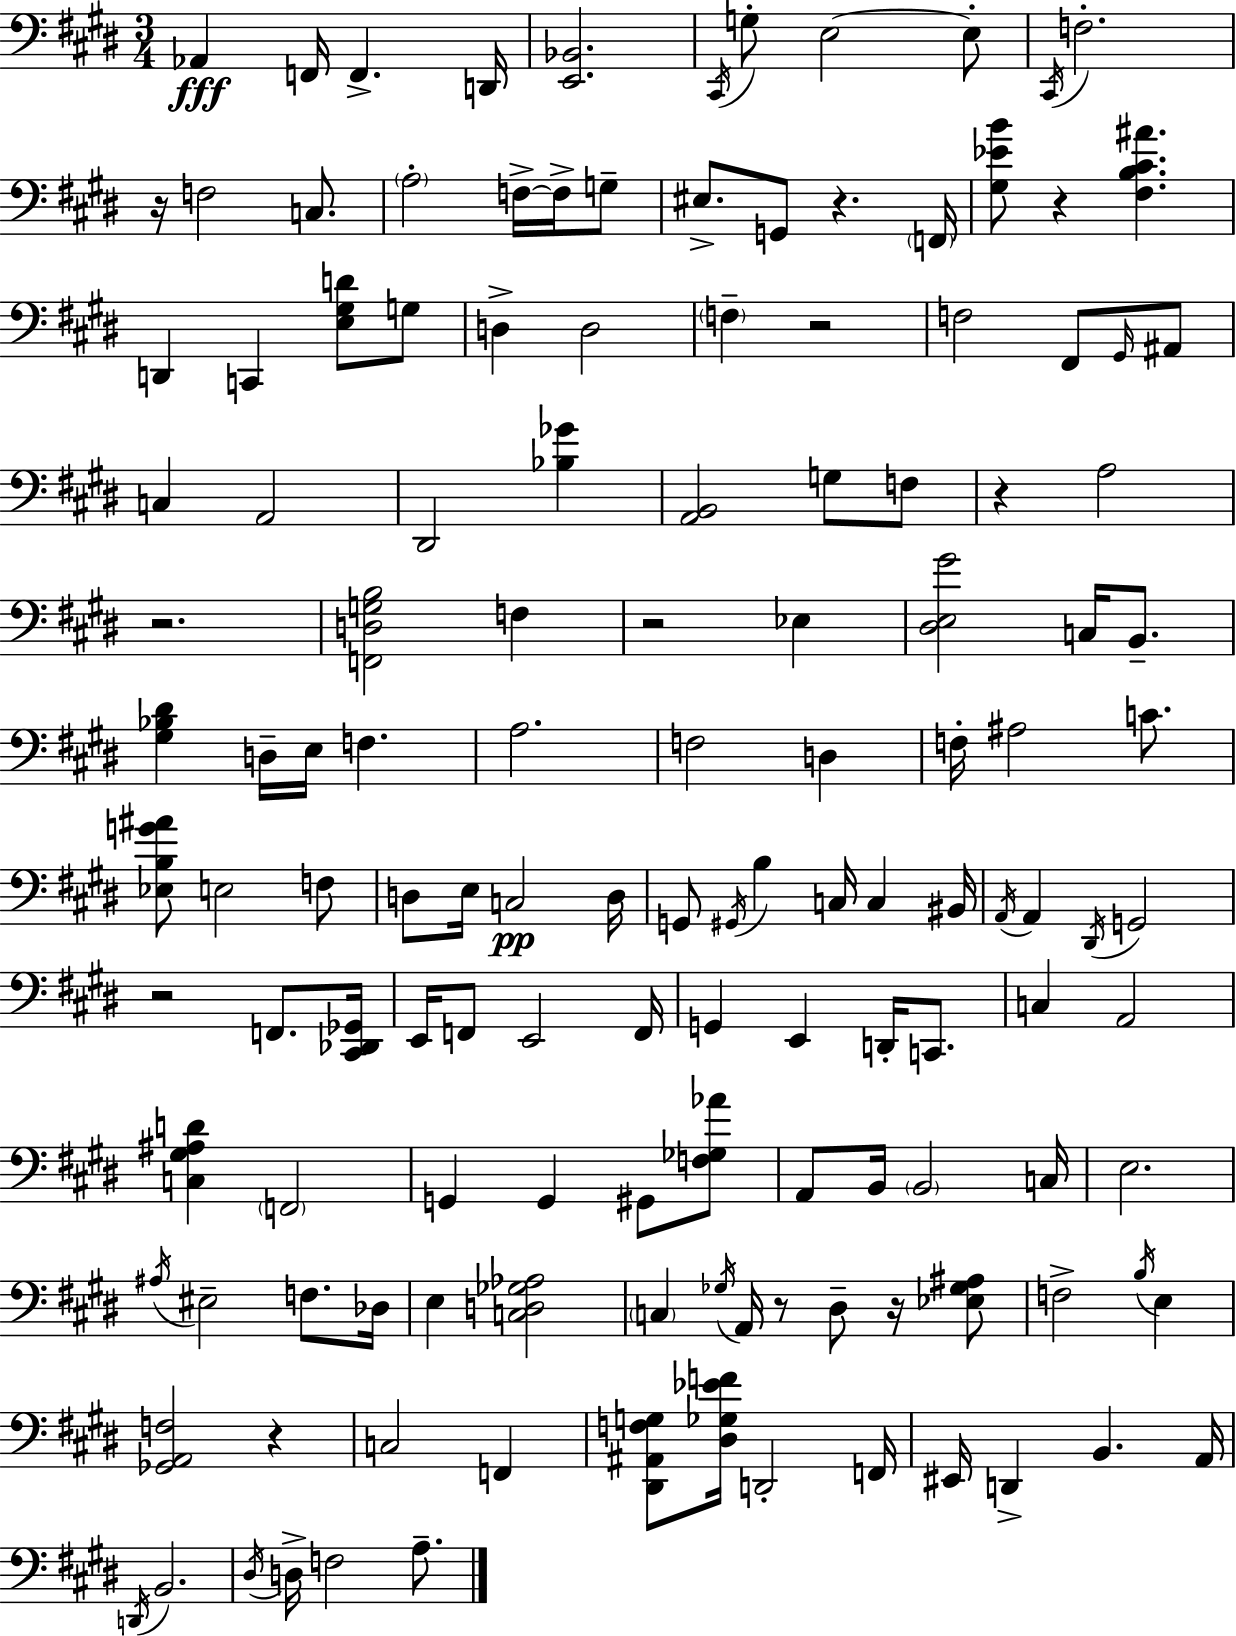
Ab2/q F2/s F2/q. D2/s [E2,Bb2]/h. {C#2/s} G3/e E3/h E3/e {C#2/s} F3/h. R/s F3/h C3/e. A3/h F3/s F3/s G3/e E#3/e. G2/e R/q. F2/s [G#3,Eb4,B4]/e R/q [F#3,B3,C#4,A#4]/q. D2/q C2/q [E3,G#3,D4]/e G3/e D3/q D3/h F3/q R/h F3/h F#2/e {G#2/s} A#2/e C3/q A2/h D#2/h [Bb3,Gb4]/q [A2,B2]/h G3/e F3/e R/q A3/h R/h. [F2,D3,G3,B3]/h F3/q R/h Eb3/q [D#3,E3,G#4]/h C3/s B2/e. [G#3,Bb3,D#4]/q D3/s E3/s F3/q. A3/h. F3/h D3/q F3/s A#3/h C4/e. [Eb3,B3,G4,A#4]/e E3/h F3/e D3/e E3/s C3/h D3/s G2/e {G#2/s} B3/q C3/s C3/q B#2/s {A2/s} A2/q {D#2/s} G2/h R/h F2/e. [C#2,Db2,Gb2]/s E2/s F2/e E2/h F2/s G2/q E2/q D2/s C2/e. C3/q A2/h [C3,G#3,A#3,D4]/q F2/h G2/q G2/q G#2/e [F3,Gb3,Ab4]/e A2/e B2/s B2/h C3/s E3/h. {A#3/s} E#3/h F3/e. Db3/s E3/q [C3,D3,Gb3,Ab3]/h C3/q {Gb3/s} A2/s R/e D#3/e R/s [Eb3,Gb3,A#3]/e F3/h {B3/s} E3/q [Gb2,A2,F3]/h R/q C3/h F2/q [D#2,A#2,F3,G3]/e [D#3,Gb3,Eb4,F4]/s D2/h F2/s E#2/s D2/q B2/q. A2/s {D2/s} B2/h. {D#3/s} D3/s F3/h A3/e.